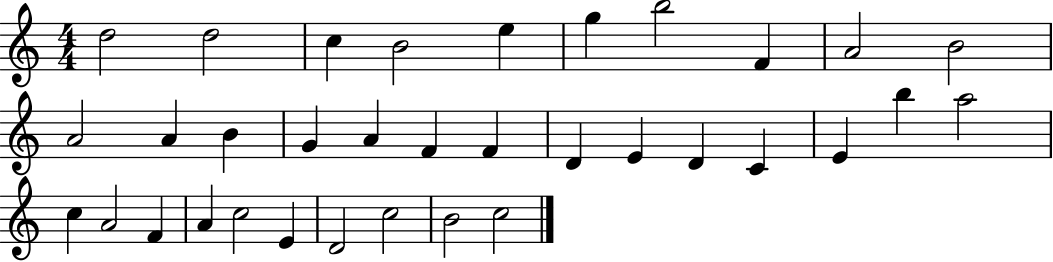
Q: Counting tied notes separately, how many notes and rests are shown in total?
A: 34